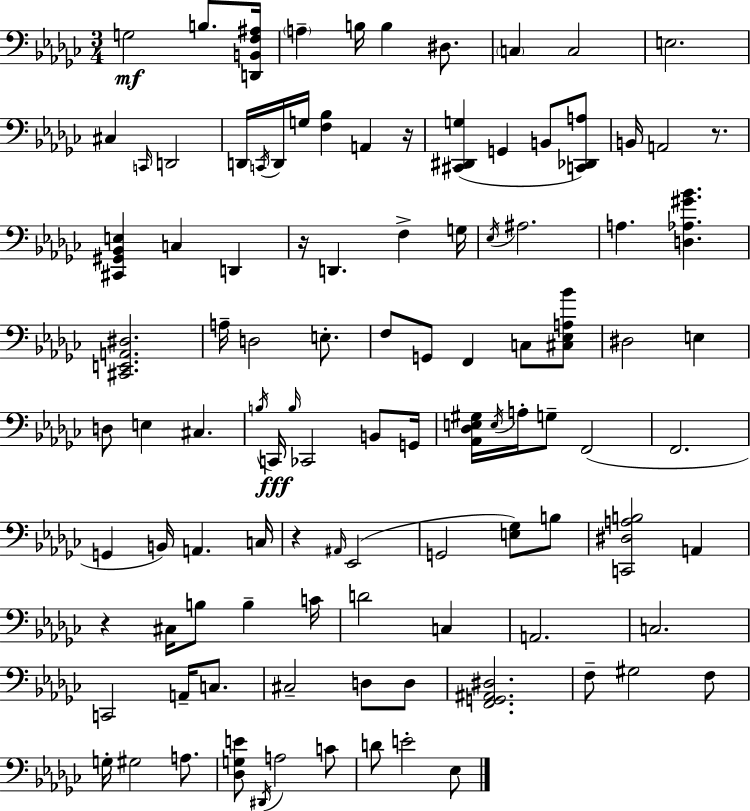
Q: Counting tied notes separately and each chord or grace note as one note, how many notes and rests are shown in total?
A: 105